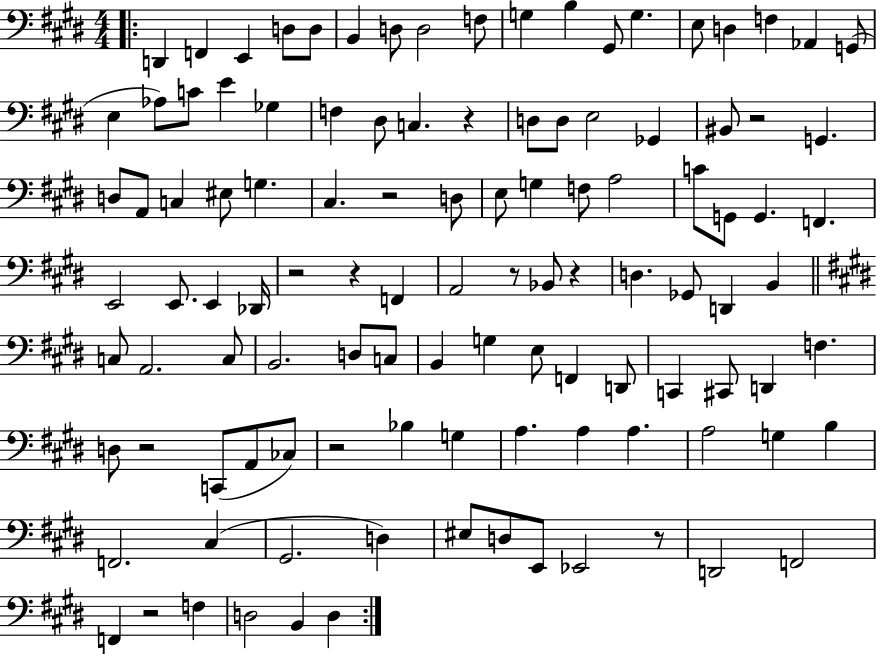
{
  \clef bass
  \numericTimeSignature
  \time 4/4
  \key e \major
  \repeat volta 2 { \bar ".|:" d,4 f,4 e,4 d8 d8 | b,4 d8 d2 f8 | g4 b4 gis,8 g4. | e8 d4 f4 aes,4 g,8( | \break e4 aes8) c'8 e'4 ges4 | f4 dis8 c4. r4 | d8 d8 e2 ges,4 | bis,8 r2 g,4. | \break d8 a,8 c4 eis8 g4. | cis4. r2 d8 | e8 g4 f8 a2 | c'8 g,8 g,4. f,4. | \break e,2 e,8. e,4 des,16 | r2 r4 f,4 | a,2 r8 bes,8 r4 | d4. ges,8 d,4 b,4 | \break \bar "||" \break \key e \major c8 a,2. c8 | b,2. d8 c8 | b,4 g4 e8 f,4 d,8 | c,4 cis,8 d,4 f4. | \break d8 r2 c,8( a,8 ces8) | r2 bes4 g4 | a4. a4 a4. | a2 g4 b4 | \break f,2. cis4( | gis,2. d4) | eis8 d8 e,8 ees,2 r8 | d,2 f,2 | \break f,4 r2 f4 | d2 b,4 d4 | }
}